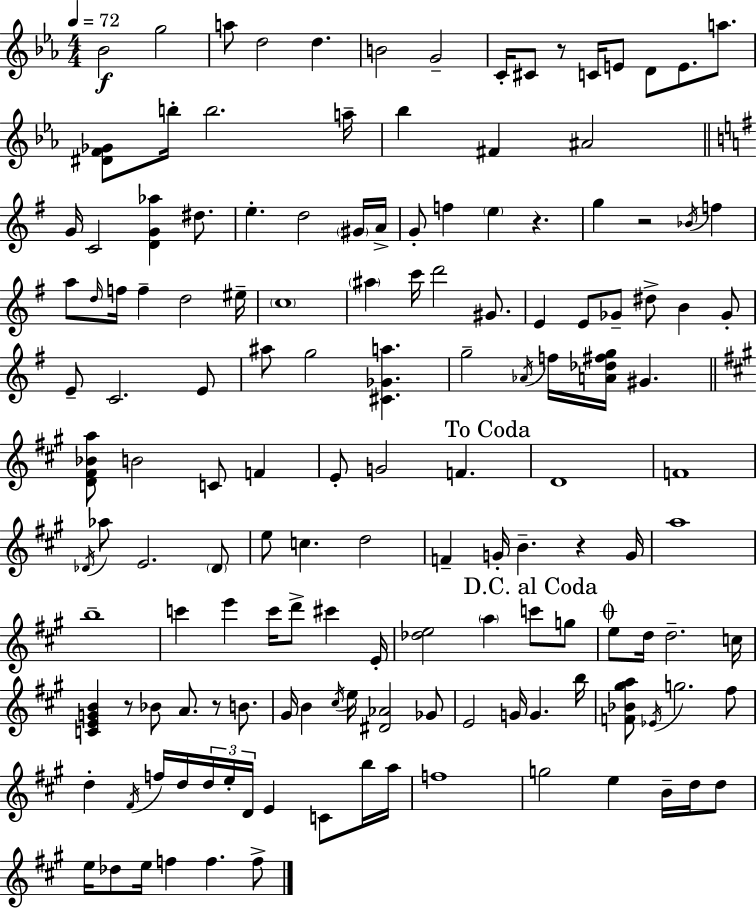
Bb4/h G5/h A5/e D5/h D5/q. B4/h G4/h C4/s C#4/e R/e C4/s E4/e D4/e E4/e. A5/e. [D#4,F4,Gb4]/e B5/s B5/h. A5/s Bb5/q F#4/q A#4/h G4/s C4/h [D4,G4,Ab5]/q D#5/e. E5/q. D5/h G#4/s A4/s G4/e F5/q E5/q R/q. G5/q R/h {Bb4/s} F5/q A5/e {D5/s} F5/s F5/q D5/h E#5/s C5/w A#5/q C6/s D6/h G#4/e. E4/q E4/e Gb4/e D#5/e B4/q Gb4/e E4/e C4/h. E4/e A#5/e G5/h [C#4,Gb4,A5]/q. G5/h {Ab4/s} F5/s [A4,Db5,F#5,G5]/s G#4/q. [D4,F#4,Bb4,A5]/e B4/h C4/e F4/q E4/e G4/h F4/q. D4/w F4/w {Db4/s} Ab5/e E4/h. Db4/e E5/e C5/q. D5/h F4/q G4/s B4/q. R/q G4/s A5/w B5/w C6/q E6/q C6/s D6/e C#6/q E4/s [Db5,E5]/h A5/q C6/e G5/e E5/e D5/s D5/h. C5/s [C4,E4,G4,B4]/q R/e Bb4/e A4/e. R/e B4/e. G#4/s B4/q {C#5/s} E5/s [D#4,Ab4]/h Gb4/e E4/h G4/s G4/q. B5/s [F4,Bb4,G#5,A5]/e {Eb4/s} G5/h. F#5/e D5/q {F#4/s} F5/s D5/s 3(D5/s E5/s D4/s) E4/q C4/e B5/s A5/s F5/w G5/h E5/q B4/s D5/s D5/e E5/s Db5/e E5/s F5/q F5/q. F5/e